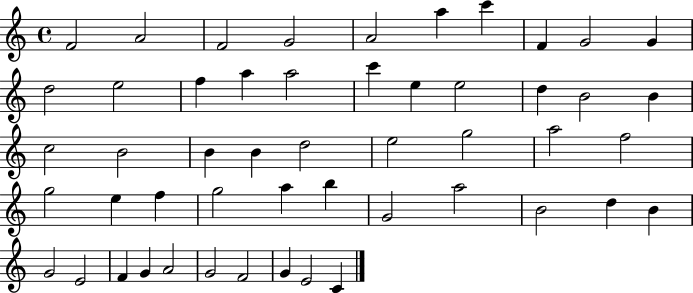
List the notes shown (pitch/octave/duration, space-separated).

F4/h A4/h F4/h G4/h A4/h A5/q C6/q F4/q G4/h G4/q D5/h E5/h F5/q A5/q A5/h C6/q E5/q E5/h D5/q B4/h B4/q C5/h B4/h B4/q B4/q D5/h E5/h G5/h A5/h F5/h G5/h E5/q F5/q G5/h A5/q B5/q G4/h A5/h B4/h D5/q B4/q G4/h E4/h F4/q G4/q A4/h G4/h F4/h G4/q E4/h C4/q